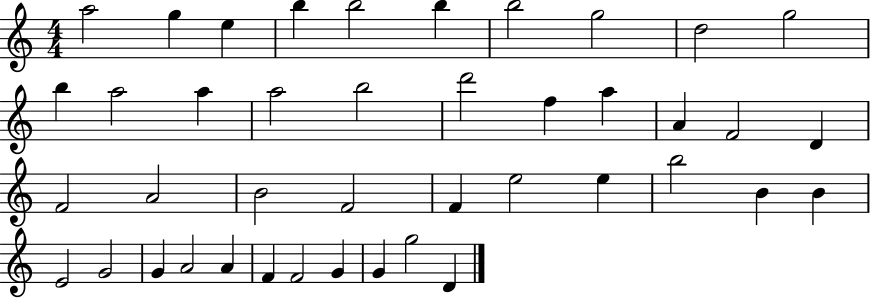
A5/h G5/q E5/q B5/q B5/h B5/q B5/h G5/h D5/h G5/h B5/q A5/h A5/q A5/h B5/h D6/h F5/q A5/q A4/q F4/h D4/q F4/h A4/h B4/h F4/h F4/q E5/h E5/q B5/h B4/q B4/q E4/h G4/h G4/q A4/h A4/q F4/q F4/h G4/q G4/q G5/h D4/q